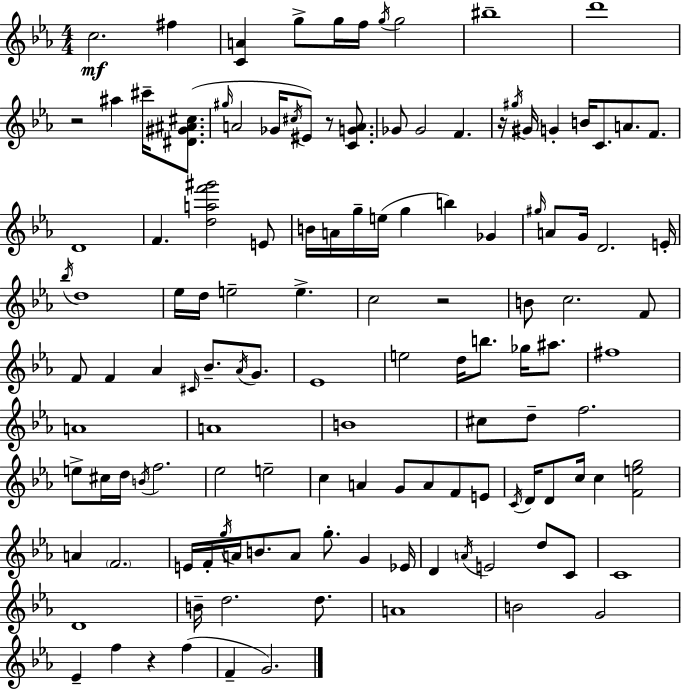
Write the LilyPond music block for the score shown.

{
  \clef treble
  \numericTimeSignature
  \time 4/4
  \key c \minor
  c''2.\mf fis''4 | <c' a'>4 g''8-> g''16 f''16 \acciaccatura { g''16 } g''2 | bis''1-- | d'''1 | \break r2 ais''4 cis'''16-- <dis' gis' ais' cis''>8.( | \grace { gis''16 } a'2 ges'16 \acciaccatura { cis''16 }) eis'8 r8 <c' g' a'>8. | ges'8 ges'2 f'4. | r16 \acciaccatura { gis''16 } gis'16 g'4-. b'16 c'8. a'8. f'8. | \break d'1 | f'4. <d'' a'' f''' gis'''>2 e'8 | b'16 a'16 g''16-- e''16( g''4 b''4) ges'4 | \grace { gis''16 } a'8 g'16 d'2. e'16-. | \break \acciaccatura { bes''16 } d''1 | ees''16 d''16 e''2-- e''4.-> | c''2 r2 | b'8 c''2. f'8 | \break f'8 f'4 aes'4 \grace { cis'16 } bes'8.-- \acciaccatura { aes'16 } g'8. | ees'1 | e''2 d''16 b''8. ges''16 ais''8. | fis''1 | \break a'1 | a'1 | b'1 | cis''8 d''8-- f''2. | \break e''8-> cis''16 d''16 \acciaccatura { b'16 } f''2. | ees''2 e''2-- | c''4 a'4 g'8 a'8 f'8 e'8 | \acciaccatura { c'16 } d'16 d'8 c''16 c''4 <f' e'' g''>2 | \break a'4 \parenthesize f'2. | e'16 f'16-. \acciaccatura { g''16 } a'16 b'8. a'8 g''8.-. g'4 ees'16 | d'4 \acciaccatura { a'16 } e'2 d''8 c'8 | c'1 | \break d'1 | b'16-- d''2. d''8. | a'1 | b'2 g'2 | \break ees'4-- f''4 r4 f''4( | f'4-- g'2.) | \bar "|."
}